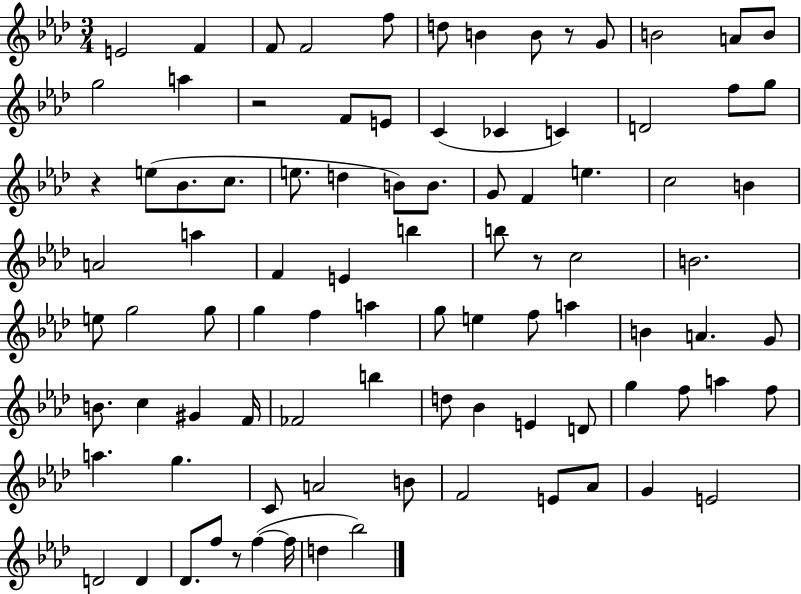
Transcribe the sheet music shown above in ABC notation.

X:1
T:
M:3/4
L:1/8
K:Ab
=E4 F2 | F F4 f | =d =B2 =B z G | =B4 =A =B |
g4 =a2 | z4 F =E | (C2 _C2 =C2) | =D4 f g |
z2 (=e B3/2 c3/2 | =e3/2 =d2 =B) =B3/2 | G F2 =e3 | c4 =B2 |
=A4 =a2 | F2 =E2 =b2 | =b z c4 | =B6 |
=e g4 g | g2 f2 =a2 | g =e2 f =a2 | =B2 =A3 G |
=B3/2 c2 ^G2 F/2 | _F4 =b2 | =d B2 =E2 =D | g2 f =a2 f |
=a3 g3 | C =A4 =B | F4 =E A | G2 =E4 |
=D4 =D2 | D3/2 f z (f2- f/2 | =d2 b4) |]